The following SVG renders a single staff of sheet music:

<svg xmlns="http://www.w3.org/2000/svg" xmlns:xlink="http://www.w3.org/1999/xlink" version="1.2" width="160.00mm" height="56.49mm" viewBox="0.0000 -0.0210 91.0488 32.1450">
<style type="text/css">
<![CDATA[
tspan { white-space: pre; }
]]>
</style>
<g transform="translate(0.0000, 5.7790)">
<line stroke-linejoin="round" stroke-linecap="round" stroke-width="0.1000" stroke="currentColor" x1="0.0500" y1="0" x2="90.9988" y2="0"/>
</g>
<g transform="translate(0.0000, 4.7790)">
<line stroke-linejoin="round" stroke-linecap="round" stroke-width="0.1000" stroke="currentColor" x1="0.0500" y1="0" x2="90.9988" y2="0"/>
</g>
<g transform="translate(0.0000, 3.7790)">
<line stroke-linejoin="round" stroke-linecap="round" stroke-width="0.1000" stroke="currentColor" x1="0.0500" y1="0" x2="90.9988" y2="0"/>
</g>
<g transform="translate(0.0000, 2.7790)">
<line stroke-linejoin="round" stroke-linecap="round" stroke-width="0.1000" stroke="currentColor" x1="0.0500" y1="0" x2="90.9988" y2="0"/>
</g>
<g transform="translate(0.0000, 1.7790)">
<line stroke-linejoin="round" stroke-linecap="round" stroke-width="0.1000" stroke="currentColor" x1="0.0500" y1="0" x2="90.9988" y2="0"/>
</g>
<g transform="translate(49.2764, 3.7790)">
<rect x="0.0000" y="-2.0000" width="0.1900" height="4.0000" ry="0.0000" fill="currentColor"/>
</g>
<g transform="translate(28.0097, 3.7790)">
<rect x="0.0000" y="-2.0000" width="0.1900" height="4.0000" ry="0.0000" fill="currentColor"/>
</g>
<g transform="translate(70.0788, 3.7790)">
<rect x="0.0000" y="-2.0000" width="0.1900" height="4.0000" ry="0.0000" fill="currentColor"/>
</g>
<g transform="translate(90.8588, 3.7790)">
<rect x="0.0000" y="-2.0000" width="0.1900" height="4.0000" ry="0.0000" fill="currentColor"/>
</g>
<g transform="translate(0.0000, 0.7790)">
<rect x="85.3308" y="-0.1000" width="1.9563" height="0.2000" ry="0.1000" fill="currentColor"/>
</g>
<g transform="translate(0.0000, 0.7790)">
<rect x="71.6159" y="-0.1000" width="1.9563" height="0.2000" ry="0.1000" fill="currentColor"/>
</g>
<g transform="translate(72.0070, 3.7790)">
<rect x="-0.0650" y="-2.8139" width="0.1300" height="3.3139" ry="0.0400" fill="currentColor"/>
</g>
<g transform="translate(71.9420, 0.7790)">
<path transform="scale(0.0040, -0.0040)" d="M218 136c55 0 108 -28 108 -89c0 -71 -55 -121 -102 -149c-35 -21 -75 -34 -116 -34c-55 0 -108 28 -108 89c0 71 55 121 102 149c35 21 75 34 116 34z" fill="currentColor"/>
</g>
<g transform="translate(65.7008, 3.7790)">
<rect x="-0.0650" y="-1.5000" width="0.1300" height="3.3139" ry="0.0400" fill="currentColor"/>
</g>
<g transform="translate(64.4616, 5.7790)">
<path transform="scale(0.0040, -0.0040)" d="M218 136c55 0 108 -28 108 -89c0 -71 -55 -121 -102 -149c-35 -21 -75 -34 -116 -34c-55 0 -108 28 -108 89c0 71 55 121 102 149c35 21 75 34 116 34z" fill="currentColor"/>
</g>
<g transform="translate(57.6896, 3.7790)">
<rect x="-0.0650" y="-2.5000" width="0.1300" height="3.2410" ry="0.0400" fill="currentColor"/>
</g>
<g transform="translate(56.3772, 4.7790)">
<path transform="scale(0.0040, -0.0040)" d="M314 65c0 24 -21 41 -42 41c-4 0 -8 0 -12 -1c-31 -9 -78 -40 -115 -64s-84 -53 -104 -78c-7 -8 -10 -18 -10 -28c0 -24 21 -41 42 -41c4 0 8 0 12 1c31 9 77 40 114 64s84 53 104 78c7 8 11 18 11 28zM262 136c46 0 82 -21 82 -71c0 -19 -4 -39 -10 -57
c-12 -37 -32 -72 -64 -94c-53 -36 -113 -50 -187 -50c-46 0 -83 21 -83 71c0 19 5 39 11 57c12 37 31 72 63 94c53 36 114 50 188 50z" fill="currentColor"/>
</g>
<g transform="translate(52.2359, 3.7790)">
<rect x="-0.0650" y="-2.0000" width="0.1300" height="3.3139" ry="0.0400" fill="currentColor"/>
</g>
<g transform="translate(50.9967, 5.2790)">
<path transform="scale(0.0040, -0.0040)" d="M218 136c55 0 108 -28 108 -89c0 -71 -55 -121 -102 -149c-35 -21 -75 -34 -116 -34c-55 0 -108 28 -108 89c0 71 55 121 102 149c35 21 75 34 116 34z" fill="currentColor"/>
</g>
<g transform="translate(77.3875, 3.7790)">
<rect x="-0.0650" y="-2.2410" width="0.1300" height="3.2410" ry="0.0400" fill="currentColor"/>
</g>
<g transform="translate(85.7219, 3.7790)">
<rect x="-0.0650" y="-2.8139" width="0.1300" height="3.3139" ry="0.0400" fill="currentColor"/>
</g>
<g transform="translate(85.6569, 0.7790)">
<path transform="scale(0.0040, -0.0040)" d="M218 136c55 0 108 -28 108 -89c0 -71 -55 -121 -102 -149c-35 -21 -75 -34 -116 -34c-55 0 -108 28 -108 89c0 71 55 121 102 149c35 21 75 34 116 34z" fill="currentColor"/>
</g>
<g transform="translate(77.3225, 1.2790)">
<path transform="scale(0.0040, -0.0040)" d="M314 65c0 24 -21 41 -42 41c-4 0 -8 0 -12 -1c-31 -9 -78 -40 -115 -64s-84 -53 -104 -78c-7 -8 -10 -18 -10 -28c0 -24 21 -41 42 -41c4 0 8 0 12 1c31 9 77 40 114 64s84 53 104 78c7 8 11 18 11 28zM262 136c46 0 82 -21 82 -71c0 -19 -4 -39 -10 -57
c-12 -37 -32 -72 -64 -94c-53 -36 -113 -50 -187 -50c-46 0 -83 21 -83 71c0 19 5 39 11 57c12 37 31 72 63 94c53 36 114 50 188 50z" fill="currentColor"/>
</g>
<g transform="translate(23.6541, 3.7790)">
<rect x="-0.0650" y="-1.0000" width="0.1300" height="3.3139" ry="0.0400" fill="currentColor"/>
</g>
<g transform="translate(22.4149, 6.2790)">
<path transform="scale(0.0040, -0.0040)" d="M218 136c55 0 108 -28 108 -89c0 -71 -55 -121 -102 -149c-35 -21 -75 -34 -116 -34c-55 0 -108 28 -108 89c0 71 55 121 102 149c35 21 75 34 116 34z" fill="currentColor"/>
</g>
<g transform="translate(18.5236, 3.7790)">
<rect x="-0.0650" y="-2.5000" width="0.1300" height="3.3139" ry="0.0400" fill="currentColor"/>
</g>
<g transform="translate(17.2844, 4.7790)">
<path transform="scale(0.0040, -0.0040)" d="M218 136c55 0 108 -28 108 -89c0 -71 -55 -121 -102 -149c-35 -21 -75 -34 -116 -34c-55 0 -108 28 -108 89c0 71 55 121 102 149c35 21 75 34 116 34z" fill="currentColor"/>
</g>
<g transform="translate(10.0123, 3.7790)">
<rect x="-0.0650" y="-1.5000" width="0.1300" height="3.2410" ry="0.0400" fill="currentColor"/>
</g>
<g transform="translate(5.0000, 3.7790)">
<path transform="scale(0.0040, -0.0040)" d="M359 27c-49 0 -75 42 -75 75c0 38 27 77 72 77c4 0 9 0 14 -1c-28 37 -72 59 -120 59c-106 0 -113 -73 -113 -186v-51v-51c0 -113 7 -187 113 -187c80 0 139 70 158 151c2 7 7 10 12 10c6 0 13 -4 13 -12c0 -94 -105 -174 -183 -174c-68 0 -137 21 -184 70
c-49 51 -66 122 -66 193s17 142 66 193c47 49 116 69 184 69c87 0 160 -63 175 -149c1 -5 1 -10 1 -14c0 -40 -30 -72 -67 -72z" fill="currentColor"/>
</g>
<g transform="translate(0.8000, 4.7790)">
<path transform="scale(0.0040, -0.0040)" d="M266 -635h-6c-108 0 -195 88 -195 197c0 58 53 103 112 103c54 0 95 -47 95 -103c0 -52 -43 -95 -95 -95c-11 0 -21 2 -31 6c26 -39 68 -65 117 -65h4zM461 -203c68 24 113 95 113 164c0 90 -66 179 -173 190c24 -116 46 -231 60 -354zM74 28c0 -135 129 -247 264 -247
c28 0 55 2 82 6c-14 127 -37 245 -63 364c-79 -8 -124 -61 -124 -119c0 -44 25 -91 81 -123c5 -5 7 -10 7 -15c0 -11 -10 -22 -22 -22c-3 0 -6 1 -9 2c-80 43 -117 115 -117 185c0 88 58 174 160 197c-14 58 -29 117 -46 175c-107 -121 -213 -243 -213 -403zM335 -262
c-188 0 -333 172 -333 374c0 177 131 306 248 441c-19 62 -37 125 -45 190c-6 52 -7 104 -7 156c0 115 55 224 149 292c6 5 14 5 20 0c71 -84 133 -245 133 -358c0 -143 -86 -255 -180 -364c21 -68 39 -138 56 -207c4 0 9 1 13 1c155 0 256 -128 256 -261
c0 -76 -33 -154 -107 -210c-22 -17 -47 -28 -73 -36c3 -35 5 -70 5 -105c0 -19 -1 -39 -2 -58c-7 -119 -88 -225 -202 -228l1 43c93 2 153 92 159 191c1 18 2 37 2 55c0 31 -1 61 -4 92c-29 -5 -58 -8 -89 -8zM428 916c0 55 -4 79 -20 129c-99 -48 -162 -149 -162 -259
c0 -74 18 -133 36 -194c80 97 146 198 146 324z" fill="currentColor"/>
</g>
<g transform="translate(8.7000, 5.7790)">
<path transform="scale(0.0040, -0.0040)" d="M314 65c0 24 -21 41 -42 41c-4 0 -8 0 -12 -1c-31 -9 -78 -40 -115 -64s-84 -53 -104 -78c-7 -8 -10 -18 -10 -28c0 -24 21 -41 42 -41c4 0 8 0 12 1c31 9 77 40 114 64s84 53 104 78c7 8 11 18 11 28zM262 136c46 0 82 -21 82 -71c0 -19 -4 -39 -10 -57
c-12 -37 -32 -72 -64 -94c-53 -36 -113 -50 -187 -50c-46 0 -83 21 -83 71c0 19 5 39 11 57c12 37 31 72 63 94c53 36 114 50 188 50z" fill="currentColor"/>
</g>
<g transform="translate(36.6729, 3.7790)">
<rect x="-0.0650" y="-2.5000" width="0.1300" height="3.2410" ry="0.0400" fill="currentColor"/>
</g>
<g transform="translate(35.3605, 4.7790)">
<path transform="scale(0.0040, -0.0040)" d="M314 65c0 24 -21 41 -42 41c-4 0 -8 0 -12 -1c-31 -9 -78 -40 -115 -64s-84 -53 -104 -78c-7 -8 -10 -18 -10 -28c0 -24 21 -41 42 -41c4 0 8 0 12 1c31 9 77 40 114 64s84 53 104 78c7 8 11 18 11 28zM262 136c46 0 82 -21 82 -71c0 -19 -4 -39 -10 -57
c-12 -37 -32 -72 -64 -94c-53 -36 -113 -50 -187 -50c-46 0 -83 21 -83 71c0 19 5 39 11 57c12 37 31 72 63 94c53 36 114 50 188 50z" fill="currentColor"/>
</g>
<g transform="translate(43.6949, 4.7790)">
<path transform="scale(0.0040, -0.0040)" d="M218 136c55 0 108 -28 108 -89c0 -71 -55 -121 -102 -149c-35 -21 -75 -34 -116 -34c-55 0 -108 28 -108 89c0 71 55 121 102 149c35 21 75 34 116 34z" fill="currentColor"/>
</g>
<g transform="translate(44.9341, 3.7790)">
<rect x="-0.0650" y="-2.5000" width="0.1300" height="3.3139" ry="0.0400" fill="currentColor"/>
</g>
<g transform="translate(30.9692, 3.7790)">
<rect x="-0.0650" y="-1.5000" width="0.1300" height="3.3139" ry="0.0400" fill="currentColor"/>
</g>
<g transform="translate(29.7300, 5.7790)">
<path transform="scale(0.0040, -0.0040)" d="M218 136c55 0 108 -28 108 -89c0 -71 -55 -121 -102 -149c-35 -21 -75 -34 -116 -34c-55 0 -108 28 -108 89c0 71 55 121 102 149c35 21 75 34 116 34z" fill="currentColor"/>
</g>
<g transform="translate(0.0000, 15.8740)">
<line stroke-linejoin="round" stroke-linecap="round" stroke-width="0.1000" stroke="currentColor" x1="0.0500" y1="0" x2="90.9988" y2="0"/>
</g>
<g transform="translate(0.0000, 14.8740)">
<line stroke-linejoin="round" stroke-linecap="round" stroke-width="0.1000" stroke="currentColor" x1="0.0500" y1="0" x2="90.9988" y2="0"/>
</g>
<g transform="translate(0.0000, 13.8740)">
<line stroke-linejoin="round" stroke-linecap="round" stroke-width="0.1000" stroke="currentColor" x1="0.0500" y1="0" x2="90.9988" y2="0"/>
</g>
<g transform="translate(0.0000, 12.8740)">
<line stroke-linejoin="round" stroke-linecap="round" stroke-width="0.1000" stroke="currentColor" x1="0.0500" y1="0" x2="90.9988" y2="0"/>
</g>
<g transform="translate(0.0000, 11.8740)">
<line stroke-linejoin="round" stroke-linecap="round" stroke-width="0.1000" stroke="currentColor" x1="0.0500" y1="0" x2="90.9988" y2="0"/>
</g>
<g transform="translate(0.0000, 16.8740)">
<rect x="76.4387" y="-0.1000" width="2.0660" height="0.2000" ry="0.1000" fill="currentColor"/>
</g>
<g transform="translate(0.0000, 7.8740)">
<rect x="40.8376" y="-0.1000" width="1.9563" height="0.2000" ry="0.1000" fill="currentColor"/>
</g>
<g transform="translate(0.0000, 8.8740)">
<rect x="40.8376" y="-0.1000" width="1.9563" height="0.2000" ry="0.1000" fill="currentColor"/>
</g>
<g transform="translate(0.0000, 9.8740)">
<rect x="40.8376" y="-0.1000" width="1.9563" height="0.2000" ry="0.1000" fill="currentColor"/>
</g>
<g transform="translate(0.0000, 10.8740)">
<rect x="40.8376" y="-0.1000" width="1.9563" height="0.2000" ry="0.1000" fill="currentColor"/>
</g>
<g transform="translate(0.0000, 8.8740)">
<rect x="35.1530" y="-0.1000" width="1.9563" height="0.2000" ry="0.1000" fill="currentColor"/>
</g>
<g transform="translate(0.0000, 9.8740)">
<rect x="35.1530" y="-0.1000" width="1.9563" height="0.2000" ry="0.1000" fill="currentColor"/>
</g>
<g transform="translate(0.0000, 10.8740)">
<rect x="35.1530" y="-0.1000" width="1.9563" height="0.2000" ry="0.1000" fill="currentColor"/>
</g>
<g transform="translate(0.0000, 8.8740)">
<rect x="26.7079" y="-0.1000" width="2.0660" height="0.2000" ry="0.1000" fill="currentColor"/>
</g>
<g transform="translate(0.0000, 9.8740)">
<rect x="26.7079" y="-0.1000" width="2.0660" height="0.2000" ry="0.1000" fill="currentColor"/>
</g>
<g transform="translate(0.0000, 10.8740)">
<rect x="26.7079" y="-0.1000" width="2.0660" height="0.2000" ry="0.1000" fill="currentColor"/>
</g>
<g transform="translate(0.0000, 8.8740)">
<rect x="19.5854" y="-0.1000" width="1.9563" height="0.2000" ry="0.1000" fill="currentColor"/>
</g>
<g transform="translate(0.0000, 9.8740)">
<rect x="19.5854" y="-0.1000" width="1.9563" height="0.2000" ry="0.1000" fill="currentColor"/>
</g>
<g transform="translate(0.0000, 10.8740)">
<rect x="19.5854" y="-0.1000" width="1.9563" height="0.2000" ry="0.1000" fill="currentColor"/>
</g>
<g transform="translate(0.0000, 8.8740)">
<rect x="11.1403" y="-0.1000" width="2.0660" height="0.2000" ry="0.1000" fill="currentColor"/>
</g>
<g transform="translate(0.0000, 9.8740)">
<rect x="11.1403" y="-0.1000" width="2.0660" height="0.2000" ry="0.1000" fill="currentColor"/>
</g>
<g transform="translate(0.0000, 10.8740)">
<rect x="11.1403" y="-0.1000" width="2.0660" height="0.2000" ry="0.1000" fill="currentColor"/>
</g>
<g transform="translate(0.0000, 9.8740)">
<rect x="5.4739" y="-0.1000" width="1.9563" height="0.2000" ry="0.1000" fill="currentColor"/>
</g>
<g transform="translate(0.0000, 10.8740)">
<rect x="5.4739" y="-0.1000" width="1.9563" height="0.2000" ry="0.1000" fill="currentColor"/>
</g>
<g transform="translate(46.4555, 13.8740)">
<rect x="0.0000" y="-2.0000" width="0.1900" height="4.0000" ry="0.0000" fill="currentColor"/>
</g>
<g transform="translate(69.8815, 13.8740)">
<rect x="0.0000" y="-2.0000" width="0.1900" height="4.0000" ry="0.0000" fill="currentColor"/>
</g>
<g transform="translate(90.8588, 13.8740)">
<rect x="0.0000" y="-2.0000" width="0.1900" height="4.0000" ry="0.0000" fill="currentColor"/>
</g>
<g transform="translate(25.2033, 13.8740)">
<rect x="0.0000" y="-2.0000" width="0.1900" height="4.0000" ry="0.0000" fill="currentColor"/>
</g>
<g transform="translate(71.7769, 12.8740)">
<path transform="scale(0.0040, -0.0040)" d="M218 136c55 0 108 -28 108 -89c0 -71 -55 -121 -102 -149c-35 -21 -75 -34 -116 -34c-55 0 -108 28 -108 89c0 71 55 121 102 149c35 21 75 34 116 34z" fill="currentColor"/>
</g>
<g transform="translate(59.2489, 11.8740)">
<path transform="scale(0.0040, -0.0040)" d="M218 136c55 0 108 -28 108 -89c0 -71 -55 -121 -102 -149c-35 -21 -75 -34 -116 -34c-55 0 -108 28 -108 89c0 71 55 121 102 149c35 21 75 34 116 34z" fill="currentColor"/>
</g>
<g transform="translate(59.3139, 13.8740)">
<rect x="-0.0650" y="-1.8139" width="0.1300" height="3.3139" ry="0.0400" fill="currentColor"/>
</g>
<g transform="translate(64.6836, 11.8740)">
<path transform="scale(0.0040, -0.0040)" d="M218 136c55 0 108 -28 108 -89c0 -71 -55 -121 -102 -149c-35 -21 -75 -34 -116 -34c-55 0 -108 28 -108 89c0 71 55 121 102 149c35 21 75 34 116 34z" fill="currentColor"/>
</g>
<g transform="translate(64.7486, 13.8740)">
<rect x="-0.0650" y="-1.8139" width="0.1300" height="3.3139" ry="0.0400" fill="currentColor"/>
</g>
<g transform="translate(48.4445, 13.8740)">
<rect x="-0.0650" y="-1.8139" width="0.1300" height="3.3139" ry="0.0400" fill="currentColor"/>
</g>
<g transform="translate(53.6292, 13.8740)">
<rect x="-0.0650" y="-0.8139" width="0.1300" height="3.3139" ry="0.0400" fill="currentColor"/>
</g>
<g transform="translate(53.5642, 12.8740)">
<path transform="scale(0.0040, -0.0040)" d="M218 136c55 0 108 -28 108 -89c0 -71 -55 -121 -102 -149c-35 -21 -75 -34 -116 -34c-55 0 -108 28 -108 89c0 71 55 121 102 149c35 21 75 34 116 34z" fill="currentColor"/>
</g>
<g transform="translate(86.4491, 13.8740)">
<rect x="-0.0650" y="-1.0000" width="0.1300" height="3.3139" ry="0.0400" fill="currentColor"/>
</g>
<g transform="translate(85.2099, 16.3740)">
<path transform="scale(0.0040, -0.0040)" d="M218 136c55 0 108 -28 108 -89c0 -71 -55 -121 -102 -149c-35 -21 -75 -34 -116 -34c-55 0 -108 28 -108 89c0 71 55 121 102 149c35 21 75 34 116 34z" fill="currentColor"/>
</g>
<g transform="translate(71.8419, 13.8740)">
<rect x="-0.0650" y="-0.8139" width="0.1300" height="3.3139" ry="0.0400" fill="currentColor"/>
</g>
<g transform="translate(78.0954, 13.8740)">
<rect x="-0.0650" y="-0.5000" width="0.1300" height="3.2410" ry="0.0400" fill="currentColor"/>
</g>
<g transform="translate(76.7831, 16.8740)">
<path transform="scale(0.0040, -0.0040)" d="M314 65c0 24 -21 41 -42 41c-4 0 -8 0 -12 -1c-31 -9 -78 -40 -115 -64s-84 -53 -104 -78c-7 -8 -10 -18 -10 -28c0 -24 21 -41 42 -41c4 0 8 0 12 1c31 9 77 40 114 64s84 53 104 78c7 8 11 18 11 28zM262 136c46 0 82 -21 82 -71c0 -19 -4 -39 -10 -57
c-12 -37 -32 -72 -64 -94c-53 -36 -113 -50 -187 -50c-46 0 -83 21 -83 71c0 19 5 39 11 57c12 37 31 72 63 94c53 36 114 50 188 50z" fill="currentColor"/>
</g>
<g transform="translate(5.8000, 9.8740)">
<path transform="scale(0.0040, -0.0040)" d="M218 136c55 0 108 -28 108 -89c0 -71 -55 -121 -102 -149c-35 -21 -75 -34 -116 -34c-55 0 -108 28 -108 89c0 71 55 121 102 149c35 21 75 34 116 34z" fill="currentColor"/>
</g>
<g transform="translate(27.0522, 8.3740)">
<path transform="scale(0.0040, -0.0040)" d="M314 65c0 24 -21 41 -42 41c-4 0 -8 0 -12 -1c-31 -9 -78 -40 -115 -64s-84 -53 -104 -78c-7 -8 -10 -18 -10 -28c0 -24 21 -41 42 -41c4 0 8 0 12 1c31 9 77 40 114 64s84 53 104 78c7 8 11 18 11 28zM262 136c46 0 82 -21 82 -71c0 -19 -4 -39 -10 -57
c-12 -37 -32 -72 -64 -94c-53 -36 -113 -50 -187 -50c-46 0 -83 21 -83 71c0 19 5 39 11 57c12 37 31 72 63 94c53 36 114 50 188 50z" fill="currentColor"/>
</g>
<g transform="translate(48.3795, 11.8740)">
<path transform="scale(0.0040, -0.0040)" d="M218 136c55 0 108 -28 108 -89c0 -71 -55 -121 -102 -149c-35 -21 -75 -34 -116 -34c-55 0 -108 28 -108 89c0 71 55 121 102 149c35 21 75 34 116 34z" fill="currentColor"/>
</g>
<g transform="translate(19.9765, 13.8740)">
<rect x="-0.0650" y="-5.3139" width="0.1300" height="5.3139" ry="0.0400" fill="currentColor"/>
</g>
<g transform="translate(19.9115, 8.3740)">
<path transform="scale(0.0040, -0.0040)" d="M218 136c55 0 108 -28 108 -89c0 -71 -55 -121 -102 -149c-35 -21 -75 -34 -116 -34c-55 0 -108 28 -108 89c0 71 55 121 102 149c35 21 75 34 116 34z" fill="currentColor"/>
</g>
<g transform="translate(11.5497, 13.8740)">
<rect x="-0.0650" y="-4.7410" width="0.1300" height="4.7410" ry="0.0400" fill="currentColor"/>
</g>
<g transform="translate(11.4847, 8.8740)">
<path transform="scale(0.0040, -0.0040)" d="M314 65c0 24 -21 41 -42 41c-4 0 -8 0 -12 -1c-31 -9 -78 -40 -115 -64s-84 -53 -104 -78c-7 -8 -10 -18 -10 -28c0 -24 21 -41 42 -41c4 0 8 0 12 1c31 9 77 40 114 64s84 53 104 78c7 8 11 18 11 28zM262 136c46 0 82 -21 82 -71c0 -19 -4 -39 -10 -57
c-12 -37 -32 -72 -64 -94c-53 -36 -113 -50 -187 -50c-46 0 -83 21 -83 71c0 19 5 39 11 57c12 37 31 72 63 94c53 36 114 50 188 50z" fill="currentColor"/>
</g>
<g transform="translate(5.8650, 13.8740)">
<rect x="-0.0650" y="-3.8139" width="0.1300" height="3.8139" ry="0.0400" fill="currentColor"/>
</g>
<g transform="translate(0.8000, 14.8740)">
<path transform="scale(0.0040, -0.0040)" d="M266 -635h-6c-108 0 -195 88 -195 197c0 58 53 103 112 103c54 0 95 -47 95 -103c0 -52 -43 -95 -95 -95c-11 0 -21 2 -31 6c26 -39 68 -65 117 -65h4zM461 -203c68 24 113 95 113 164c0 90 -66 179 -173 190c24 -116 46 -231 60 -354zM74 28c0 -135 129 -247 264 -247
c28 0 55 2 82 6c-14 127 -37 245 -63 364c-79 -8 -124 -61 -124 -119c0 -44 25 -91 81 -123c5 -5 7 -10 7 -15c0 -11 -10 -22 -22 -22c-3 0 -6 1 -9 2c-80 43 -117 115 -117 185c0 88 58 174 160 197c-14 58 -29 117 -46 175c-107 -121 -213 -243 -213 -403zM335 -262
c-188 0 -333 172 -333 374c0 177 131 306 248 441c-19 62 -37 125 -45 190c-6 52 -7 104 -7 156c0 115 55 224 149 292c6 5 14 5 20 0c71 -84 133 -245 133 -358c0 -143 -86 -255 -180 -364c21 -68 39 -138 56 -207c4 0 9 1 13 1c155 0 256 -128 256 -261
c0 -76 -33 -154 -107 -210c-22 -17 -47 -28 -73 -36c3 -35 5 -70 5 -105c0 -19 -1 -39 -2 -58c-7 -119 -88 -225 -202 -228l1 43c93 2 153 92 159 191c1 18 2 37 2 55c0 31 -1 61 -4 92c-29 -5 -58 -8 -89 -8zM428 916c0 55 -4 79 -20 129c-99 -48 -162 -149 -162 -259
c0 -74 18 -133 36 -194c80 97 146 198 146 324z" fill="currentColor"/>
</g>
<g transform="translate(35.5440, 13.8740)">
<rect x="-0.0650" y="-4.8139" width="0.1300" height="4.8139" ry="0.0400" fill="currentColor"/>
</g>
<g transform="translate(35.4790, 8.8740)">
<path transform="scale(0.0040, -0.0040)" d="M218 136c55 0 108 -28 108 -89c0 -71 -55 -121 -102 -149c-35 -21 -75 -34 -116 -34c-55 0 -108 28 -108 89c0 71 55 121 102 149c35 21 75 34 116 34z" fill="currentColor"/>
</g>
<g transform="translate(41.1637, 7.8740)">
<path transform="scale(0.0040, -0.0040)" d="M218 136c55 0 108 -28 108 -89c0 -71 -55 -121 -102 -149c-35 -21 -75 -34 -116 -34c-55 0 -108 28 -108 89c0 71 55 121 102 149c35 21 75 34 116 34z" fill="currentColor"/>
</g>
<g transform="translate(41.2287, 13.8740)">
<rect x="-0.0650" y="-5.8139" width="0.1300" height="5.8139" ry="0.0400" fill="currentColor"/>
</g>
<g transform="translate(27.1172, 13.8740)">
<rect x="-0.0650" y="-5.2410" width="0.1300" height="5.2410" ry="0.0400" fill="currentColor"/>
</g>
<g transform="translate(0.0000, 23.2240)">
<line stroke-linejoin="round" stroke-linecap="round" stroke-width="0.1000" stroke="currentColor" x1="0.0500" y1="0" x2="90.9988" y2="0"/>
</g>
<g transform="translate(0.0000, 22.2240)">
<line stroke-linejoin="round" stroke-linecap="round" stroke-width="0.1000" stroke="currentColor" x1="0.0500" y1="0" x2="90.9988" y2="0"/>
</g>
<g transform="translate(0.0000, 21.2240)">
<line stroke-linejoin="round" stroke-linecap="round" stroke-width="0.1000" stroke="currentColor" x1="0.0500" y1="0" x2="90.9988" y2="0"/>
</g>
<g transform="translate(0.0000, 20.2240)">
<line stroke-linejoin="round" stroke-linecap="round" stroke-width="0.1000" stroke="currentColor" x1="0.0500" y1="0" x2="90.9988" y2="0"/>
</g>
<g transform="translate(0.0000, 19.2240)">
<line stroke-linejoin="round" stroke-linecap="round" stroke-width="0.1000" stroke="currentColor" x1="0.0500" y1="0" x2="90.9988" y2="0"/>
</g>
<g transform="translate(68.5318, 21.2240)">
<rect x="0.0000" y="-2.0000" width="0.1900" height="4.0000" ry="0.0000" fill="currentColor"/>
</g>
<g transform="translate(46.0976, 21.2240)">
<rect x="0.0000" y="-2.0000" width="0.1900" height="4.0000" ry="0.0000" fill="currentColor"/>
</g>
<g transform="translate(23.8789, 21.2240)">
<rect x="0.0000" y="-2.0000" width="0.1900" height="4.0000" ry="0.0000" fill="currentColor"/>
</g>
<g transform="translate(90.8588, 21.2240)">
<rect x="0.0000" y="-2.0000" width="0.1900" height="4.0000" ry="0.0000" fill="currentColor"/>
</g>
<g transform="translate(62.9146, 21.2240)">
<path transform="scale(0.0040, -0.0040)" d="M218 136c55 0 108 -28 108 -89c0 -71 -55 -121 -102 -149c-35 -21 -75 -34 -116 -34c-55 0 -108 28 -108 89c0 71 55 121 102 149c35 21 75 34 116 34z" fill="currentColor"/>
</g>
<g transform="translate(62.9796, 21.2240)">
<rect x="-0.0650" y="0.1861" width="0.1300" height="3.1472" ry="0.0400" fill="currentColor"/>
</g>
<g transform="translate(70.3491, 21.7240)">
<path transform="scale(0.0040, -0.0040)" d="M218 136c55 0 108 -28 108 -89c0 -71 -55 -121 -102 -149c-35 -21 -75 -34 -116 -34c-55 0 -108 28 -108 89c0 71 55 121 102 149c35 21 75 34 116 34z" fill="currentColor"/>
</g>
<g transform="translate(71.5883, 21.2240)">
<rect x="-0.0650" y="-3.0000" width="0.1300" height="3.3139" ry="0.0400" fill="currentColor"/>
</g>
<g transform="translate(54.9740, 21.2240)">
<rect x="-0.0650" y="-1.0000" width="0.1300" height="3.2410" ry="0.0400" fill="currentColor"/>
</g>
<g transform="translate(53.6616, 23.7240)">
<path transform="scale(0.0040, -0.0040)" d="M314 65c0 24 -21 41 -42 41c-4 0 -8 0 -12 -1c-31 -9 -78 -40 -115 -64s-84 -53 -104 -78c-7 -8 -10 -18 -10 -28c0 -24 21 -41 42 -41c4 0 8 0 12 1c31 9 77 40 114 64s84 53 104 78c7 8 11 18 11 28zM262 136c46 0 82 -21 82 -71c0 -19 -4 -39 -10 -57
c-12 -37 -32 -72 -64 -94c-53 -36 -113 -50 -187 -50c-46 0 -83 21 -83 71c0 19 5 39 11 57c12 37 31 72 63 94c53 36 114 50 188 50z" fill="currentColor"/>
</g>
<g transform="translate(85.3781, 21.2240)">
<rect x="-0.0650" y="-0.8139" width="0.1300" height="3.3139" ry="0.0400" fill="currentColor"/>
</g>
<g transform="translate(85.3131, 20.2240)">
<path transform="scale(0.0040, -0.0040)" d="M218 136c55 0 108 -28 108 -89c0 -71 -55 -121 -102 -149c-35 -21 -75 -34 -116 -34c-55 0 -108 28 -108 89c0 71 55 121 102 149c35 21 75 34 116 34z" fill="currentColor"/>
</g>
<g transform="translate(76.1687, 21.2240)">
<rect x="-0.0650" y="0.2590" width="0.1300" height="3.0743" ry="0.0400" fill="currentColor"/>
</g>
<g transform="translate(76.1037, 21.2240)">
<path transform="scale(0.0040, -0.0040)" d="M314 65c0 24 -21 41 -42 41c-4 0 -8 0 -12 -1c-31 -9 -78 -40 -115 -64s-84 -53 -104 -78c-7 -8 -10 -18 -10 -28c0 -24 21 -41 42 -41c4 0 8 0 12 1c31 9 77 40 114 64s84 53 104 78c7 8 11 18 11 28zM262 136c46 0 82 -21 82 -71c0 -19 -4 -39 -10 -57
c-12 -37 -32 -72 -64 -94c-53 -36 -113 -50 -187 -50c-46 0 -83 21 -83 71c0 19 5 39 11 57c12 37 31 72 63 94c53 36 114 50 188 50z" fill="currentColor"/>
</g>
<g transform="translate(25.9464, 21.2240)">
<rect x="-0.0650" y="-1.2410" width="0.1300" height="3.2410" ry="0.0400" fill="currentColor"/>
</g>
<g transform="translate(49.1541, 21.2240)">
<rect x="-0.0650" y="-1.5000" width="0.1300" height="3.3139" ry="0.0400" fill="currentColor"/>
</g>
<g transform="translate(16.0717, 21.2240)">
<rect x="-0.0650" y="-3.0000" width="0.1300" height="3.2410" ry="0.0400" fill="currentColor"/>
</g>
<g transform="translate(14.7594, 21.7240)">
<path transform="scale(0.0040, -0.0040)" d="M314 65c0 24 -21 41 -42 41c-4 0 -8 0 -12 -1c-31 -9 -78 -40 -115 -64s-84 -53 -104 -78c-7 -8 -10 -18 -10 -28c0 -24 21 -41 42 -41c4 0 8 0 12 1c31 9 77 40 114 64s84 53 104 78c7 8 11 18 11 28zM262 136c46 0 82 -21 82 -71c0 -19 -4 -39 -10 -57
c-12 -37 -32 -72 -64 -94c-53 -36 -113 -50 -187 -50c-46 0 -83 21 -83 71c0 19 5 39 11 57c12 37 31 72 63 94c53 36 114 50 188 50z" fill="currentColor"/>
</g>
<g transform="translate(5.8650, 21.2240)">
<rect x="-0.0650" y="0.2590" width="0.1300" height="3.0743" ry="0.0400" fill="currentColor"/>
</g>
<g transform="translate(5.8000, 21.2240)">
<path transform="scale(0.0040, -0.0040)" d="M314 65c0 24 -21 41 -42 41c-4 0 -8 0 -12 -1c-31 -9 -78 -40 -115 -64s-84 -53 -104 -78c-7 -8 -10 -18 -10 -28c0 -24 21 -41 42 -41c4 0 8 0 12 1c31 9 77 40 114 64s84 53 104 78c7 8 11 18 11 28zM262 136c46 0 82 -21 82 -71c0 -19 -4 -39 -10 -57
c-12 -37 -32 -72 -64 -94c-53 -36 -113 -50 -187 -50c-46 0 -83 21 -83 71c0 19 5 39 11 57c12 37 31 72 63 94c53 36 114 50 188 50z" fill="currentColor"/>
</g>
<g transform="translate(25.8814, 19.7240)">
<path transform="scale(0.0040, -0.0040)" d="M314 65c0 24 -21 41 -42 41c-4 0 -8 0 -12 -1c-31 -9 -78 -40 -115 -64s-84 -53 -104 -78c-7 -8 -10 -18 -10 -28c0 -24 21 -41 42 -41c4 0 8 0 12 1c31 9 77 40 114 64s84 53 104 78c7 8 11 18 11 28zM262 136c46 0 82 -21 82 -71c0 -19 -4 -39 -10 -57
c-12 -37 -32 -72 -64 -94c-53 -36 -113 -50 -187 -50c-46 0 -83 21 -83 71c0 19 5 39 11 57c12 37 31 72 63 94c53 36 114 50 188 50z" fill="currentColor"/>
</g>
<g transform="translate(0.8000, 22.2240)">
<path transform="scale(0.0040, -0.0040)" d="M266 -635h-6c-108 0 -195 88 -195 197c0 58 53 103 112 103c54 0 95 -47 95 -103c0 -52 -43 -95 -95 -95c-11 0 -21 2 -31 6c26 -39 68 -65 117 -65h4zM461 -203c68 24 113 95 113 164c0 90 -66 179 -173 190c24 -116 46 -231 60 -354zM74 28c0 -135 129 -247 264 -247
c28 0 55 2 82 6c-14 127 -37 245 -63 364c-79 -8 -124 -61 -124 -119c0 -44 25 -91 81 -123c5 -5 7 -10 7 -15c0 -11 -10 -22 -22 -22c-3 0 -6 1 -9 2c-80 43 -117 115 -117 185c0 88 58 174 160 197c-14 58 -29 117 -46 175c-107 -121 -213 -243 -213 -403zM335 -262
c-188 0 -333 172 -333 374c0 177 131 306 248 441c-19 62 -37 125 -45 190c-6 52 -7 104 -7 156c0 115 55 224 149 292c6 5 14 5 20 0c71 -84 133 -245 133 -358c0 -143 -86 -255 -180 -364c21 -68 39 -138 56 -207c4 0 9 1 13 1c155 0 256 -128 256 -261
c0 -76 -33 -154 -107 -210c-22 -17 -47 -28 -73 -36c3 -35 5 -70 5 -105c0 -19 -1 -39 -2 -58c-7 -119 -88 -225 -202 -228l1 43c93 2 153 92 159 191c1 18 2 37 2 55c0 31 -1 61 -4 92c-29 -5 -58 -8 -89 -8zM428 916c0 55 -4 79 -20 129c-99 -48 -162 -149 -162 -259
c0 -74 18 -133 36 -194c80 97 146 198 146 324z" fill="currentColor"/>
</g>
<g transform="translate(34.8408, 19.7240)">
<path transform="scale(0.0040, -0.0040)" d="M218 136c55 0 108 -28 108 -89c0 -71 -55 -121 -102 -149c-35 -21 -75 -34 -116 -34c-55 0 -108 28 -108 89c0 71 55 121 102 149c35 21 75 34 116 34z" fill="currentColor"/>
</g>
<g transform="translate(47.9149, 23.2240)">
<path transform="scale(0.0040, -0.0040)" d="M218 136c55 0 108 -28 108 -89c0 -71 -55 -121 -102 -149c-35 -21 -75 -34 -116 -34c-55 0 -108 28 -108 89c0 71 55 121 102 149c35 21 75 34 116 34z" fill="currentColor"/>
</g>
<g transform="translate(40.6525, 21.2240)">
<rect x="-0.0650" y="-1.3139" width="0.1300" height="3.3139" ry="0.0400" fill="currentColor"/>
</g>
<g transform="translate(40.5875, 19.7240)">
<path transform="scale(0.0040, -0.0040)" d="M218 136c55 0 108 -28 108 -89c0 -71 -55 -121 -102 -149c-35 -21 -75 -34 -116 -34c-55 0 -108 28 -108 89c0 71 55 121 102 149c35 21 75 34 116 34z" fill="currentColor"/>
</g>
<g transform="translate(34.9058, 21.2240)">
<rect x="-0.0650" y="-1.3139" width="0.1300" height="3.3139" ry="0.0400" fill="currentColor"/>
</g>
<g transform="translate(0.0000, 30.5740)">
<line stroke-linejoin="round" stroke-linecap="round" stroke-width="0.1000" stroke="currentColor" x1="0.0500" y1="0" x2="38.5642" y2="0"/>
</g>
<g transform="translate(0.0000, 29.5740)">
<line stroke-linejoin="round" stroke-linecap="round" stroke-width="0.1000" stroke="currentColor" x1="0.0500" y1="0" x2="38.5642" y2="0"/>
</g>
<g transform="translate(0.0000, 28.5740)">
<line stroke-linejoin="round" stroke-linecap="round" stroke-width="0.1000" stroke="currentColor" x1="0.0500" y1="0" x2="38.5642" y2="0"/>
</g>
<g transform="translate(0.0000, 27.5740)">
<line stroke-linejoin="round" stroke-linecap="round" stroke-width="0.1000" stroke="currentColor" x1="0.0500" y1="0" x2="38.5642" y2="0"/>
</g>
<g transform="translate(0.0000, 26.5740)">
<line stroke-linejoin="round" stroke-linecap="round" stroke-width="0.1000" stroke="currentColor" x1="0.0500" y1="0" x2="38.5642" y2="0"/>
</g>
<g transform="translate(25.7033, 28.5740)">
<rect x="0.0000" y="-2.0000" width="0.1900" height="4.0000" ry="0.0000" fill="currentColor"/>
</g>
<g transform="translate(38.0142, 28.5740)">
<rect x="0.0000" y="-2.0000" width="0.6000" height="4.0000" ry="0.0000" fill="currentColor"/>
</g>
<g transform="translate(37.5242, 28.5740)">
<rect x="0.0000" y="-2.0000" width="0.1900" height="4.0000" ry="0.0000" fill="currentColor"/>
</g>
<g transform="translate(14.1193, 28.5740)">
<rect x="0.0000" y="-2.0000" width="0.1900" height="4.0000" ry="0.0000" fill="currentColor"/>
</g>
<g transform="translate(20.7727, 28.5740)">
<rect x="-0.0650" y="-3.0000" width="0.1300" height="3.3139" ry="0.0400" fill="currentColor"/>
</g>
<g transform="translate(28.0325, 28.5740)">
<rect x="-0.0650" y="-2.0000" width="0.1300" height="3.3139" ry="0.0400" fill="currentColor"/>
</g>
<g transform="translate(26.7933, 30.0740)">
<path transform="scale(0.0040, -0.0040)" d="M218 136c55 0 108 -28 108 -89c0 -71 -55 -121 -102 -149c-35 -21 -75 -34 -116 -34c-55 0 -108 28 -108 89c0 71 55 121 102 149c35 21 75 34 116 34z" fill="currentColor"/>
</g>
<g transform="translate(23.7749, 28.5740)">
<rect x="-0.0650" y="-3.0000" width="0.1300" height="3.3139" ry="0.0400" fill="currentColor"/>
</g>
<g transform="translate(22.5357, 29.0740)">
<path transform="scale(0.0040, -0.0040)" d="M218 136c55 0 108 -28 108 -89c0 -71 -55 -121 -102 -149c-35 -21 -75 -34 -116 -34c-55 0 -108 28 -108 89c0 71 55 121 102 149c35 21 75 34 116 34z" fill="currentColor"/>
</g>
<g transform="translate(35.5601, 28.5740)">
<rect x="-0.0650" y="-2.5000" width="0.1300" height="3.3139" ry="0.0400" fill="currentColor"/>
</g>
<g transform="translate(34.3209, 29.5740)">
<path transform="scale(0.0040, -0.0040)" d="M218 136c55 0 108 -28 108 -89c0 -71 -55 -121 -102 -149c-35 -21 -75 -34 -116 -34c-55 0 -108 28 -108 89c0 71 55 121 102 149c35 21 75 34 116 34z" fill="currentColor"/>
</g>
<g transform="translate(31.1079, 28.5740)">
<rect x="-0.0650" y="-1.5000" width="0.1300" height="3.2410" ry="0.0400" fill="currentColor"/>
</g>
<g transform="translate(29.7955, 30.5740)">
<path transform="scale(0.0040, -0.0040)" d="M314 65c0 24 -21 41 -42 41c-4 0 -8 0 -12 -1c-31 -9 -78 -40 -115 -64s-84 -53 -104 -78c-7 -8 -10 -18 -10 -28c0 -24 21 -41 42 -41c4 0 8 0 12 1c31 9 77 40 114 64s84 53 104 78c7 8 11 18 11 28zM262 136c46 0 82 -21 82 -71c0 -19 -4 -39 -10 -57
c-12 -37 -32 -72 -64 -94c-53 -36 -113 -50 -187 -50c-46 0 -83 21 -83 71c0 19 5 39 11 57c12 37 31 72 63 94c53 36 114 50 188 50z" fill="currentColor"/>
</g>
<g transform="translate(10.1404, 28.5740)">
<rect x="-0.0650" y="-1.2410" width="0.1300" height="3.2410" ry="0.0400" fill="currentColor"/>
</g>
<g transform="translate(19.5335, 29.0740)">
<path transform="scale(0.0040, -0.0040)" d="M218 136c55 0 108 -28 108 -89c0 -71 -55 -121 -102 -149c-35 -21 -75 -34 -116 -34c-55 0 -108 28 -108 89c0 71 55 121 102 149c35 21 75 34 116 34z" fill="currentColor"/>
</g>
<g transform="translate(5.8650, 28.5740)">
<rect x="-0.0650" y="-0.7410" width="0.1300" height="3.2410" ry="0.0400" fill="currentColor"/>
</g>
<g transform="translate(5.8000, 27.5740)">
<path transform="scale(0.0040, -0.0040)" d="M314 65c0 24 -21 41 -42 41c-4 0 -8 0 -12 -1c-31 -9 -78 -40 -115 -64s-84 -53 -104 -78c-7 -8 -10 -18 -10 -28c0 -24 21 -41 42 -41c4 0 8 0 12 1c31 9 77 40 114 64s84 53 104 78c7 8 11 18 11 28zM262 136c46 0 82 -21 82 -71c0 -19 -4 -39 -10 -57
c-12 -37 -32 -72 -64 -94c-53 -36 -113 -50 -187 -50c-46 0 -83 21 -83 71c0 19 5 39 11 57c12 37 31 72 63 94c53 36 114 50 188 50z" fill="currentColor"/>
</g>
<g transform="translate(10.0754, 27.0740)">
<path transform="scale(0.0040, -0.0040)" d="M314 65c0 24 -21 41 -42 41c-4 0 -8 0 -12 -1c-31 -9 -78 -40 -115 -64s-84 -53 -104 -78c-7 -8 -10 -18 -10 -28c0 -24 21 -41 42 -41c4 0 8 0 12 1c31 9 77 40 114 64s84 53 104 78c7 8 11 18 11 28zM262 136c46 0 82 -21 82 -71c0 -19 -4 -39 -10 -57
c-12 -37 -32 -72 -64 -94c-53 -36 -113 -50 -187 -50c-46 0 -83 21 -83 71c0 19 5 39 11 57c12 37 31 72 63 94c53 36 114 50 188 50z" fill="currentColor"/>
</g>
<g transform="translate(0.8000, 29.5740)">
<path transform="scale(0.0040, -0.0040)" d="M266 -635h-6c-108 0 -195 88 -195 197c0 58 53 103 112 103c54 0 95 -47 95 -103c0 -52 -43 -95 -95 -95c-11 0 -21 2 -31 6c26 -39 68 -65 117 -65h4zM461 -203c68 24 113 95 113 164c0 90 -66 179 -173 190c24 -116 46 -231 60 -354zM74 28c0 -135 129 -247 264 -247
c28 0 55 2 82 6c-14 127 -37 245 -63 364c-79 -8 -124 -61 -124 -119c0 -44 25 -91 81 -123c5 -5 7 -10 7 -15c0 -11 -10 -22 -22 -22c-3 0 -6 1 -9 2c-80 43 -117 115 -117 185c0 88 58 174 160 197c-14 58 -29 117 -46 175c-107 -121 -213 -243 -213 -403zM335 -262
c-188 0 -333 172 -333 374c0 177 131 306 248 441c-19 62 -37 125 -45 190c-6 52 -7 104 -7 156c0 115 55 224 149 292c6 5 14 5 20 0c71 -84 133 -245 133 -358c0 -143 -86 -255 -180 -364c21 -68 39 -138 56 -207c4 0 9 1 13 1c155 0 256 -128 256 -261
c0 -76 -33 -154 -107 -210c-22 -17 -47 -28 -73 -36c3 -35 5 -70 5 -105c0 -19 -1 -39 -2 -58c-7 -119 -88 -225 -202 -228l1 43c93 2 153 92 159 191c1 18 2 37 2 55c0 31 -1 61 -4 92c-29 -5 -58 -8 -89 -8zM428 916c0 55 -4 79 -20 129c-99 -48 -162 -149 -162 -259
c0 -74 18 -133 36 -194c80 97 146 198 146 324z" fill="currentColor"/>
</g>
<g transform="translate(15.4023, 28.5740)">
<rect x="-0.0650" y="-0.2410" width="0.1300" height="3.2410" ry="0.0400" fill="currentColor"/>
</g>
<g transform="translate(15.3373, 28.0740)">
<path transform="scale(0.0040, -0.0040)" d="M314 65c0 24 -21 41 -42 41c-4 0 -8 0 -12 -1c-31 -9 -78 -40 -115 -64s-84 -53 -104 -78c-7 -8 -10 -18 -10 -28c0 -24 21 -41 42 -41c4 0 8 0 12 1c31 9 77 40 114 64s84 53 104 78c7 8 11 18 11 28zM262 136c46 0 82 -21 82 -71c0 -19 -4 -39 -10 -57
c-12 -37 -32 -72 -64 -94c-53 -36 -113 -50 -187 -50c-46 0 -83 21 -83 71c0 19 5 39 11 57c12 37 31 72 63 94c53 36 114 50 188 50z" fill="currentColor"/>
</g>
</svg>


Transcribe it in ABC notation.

X:1
T:
M:C
L:1/8
K:C
E4 G2 D2 | E2 G4 G2 | F2 G4 E2 | a2 g4 a2 |
c'2 e'4 f'2 | f'4 e'2 g'2 | f2 d2 f2 f2 | d2 C4 D2 |
B4 A4 | e4 e2 e2 | E2 D4 B2 | A2 B4 d2 |
d4 e4 | c4 A2 A2 | F2 E4 G2 |]